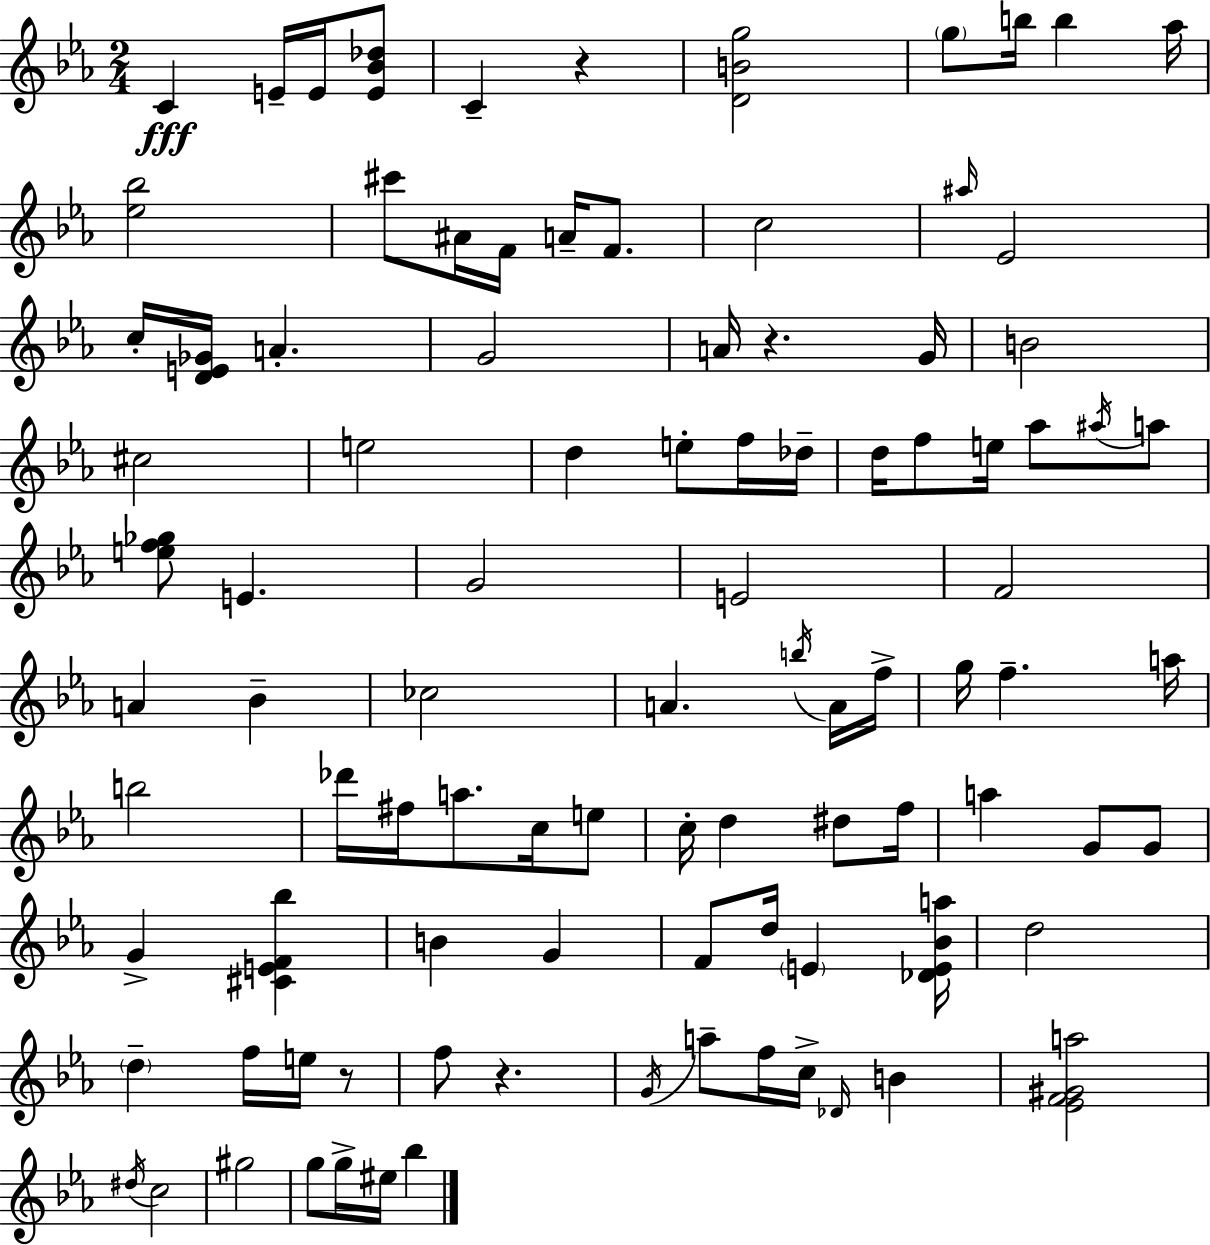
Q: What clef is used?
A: treble